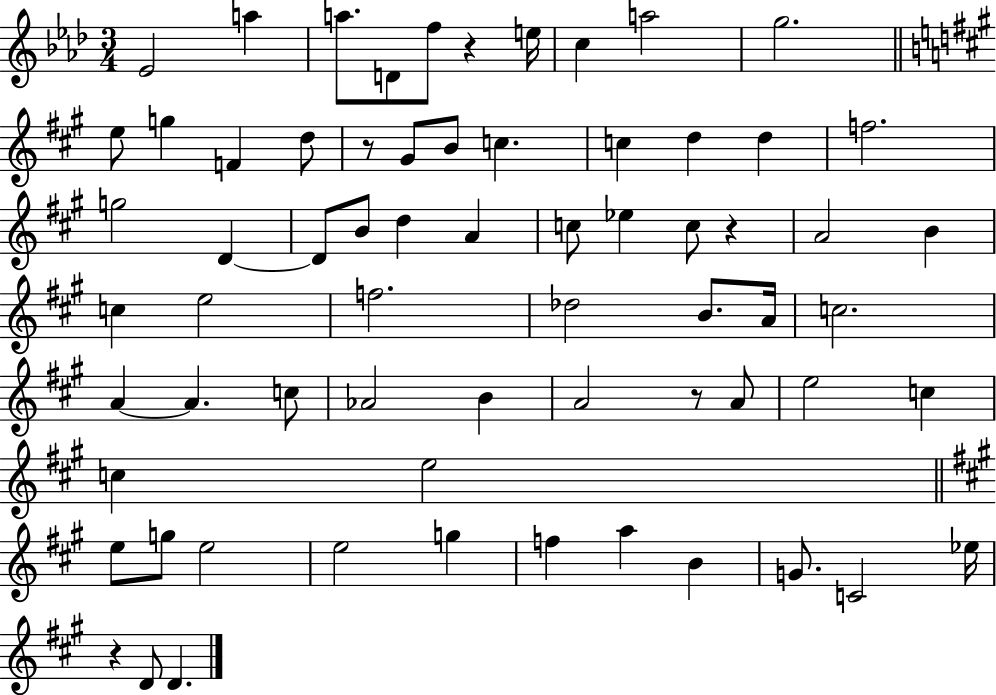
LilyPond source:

{
  \clef treble
  \numericTimeSignature
  \time 3/4
  \key aes \major
  ees'2 a''4 | a''8. d'8 f''8 r4 e''16 | c''4 a''2 | g''2. | \break \bar "||" \break \key a \major e''8 g''4 f'4 d''8 | r8 gis'8 b'8 c''4. | c''4 d''4 d''4 | f''2. | \break g''2 d'4~ | d'8 b'8 d''4 a'4 | c''8 ees''4 c''8 r4 | a'2 b'4 | \break c''4 e''2 | f''2. | des''2 b'8. a'16 | c''2. | \break a'4~ a'4. c''8 | aes'2 b'4 | a'2 r8 a'8 | e''2 c''4 | \break c''4 e''2 | \bar "||" \break \key a \major e''8 g''8 e''2 | e''2 g''4 | f''4 a''4 b'4 | g'8. c'2 ees''16 | \break r4 d'8 d'4. | \bar "|."
}